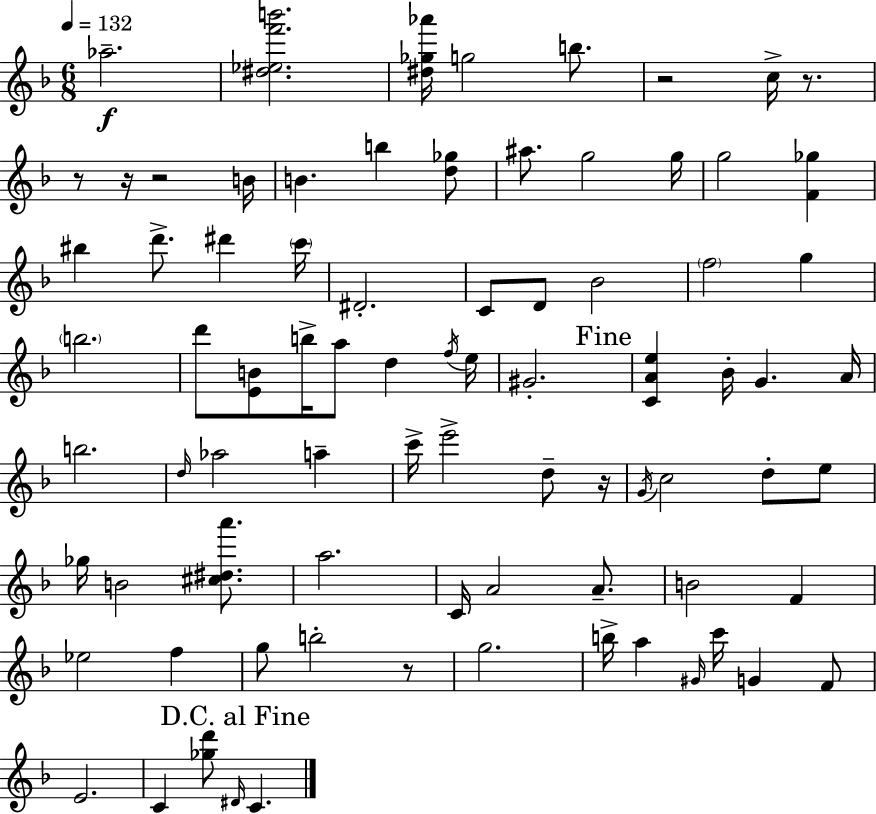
Ab5/h. [D#5,Eb5,F6,B6]/h. [D#5,Gb5,Ab6]/s G5/h B5/e. R/h C5/s R/e. R/e R/s R/h B4/s B4/q. B5/q [D5,Gb5]/e A#5/e. G5/h G5/s G5/h [F4,Gb5]/q B#5/q D6/e. D#6/q C6/s D#4/h. C4/e D4/e Bb4/h F5/h G5/q B5/h. D6/e [E4,B4]/e B5/s A5/e D5/q {F5/s} E5/s G#4/h. [C4,A4,E5]/q Bb4/s G4/q. A4/s B5/h. {D5/s} Ab5/h A5/q C6/s E6/h D5/e R/s {G4/s} C5/h D5/e E5/e Gb5/s B4/h [C#5,D#5,A6]/e. A5/h. C4/s A4/h A4/e. B4/h F4/q Eb5/h F5/q G5/e B5/h R/e G5/h. B5/s A5/q {G#4/s} C6/s G4/q F4/e E4/h. C4/q [Gb5,D6]/e {D#4/s} C4/q.